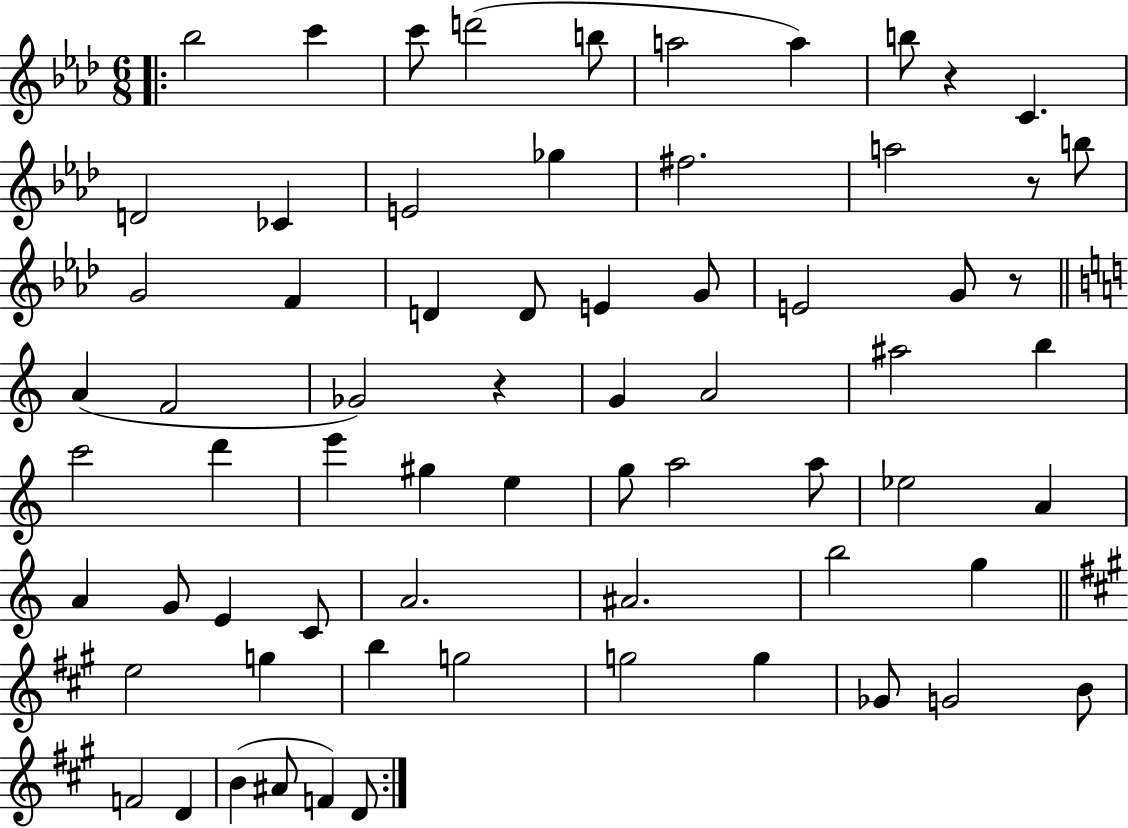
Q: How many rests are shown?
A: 4